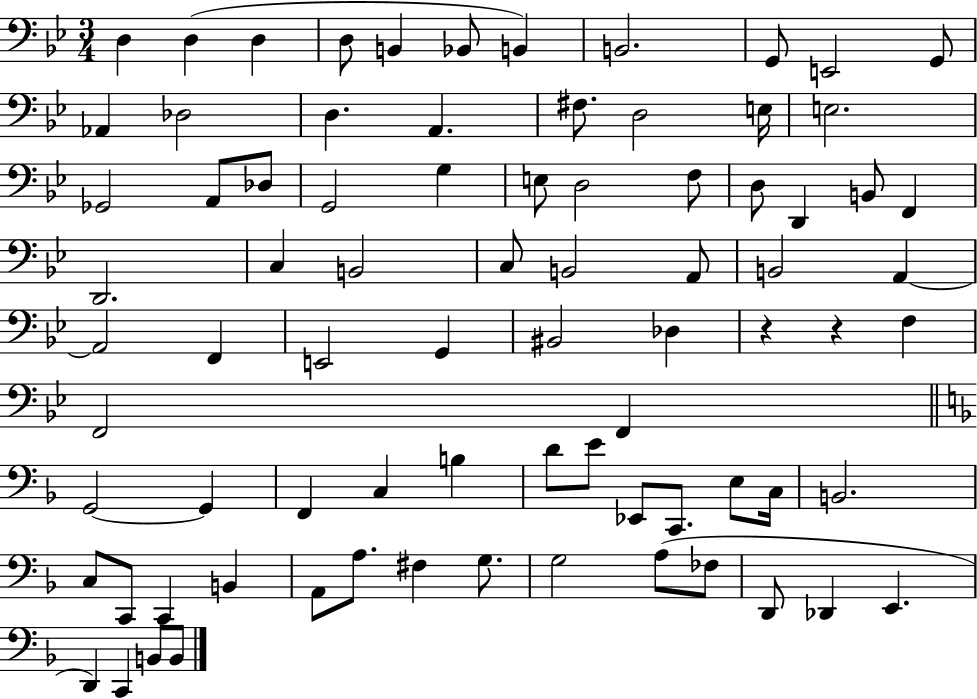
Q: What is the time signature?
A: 3/4